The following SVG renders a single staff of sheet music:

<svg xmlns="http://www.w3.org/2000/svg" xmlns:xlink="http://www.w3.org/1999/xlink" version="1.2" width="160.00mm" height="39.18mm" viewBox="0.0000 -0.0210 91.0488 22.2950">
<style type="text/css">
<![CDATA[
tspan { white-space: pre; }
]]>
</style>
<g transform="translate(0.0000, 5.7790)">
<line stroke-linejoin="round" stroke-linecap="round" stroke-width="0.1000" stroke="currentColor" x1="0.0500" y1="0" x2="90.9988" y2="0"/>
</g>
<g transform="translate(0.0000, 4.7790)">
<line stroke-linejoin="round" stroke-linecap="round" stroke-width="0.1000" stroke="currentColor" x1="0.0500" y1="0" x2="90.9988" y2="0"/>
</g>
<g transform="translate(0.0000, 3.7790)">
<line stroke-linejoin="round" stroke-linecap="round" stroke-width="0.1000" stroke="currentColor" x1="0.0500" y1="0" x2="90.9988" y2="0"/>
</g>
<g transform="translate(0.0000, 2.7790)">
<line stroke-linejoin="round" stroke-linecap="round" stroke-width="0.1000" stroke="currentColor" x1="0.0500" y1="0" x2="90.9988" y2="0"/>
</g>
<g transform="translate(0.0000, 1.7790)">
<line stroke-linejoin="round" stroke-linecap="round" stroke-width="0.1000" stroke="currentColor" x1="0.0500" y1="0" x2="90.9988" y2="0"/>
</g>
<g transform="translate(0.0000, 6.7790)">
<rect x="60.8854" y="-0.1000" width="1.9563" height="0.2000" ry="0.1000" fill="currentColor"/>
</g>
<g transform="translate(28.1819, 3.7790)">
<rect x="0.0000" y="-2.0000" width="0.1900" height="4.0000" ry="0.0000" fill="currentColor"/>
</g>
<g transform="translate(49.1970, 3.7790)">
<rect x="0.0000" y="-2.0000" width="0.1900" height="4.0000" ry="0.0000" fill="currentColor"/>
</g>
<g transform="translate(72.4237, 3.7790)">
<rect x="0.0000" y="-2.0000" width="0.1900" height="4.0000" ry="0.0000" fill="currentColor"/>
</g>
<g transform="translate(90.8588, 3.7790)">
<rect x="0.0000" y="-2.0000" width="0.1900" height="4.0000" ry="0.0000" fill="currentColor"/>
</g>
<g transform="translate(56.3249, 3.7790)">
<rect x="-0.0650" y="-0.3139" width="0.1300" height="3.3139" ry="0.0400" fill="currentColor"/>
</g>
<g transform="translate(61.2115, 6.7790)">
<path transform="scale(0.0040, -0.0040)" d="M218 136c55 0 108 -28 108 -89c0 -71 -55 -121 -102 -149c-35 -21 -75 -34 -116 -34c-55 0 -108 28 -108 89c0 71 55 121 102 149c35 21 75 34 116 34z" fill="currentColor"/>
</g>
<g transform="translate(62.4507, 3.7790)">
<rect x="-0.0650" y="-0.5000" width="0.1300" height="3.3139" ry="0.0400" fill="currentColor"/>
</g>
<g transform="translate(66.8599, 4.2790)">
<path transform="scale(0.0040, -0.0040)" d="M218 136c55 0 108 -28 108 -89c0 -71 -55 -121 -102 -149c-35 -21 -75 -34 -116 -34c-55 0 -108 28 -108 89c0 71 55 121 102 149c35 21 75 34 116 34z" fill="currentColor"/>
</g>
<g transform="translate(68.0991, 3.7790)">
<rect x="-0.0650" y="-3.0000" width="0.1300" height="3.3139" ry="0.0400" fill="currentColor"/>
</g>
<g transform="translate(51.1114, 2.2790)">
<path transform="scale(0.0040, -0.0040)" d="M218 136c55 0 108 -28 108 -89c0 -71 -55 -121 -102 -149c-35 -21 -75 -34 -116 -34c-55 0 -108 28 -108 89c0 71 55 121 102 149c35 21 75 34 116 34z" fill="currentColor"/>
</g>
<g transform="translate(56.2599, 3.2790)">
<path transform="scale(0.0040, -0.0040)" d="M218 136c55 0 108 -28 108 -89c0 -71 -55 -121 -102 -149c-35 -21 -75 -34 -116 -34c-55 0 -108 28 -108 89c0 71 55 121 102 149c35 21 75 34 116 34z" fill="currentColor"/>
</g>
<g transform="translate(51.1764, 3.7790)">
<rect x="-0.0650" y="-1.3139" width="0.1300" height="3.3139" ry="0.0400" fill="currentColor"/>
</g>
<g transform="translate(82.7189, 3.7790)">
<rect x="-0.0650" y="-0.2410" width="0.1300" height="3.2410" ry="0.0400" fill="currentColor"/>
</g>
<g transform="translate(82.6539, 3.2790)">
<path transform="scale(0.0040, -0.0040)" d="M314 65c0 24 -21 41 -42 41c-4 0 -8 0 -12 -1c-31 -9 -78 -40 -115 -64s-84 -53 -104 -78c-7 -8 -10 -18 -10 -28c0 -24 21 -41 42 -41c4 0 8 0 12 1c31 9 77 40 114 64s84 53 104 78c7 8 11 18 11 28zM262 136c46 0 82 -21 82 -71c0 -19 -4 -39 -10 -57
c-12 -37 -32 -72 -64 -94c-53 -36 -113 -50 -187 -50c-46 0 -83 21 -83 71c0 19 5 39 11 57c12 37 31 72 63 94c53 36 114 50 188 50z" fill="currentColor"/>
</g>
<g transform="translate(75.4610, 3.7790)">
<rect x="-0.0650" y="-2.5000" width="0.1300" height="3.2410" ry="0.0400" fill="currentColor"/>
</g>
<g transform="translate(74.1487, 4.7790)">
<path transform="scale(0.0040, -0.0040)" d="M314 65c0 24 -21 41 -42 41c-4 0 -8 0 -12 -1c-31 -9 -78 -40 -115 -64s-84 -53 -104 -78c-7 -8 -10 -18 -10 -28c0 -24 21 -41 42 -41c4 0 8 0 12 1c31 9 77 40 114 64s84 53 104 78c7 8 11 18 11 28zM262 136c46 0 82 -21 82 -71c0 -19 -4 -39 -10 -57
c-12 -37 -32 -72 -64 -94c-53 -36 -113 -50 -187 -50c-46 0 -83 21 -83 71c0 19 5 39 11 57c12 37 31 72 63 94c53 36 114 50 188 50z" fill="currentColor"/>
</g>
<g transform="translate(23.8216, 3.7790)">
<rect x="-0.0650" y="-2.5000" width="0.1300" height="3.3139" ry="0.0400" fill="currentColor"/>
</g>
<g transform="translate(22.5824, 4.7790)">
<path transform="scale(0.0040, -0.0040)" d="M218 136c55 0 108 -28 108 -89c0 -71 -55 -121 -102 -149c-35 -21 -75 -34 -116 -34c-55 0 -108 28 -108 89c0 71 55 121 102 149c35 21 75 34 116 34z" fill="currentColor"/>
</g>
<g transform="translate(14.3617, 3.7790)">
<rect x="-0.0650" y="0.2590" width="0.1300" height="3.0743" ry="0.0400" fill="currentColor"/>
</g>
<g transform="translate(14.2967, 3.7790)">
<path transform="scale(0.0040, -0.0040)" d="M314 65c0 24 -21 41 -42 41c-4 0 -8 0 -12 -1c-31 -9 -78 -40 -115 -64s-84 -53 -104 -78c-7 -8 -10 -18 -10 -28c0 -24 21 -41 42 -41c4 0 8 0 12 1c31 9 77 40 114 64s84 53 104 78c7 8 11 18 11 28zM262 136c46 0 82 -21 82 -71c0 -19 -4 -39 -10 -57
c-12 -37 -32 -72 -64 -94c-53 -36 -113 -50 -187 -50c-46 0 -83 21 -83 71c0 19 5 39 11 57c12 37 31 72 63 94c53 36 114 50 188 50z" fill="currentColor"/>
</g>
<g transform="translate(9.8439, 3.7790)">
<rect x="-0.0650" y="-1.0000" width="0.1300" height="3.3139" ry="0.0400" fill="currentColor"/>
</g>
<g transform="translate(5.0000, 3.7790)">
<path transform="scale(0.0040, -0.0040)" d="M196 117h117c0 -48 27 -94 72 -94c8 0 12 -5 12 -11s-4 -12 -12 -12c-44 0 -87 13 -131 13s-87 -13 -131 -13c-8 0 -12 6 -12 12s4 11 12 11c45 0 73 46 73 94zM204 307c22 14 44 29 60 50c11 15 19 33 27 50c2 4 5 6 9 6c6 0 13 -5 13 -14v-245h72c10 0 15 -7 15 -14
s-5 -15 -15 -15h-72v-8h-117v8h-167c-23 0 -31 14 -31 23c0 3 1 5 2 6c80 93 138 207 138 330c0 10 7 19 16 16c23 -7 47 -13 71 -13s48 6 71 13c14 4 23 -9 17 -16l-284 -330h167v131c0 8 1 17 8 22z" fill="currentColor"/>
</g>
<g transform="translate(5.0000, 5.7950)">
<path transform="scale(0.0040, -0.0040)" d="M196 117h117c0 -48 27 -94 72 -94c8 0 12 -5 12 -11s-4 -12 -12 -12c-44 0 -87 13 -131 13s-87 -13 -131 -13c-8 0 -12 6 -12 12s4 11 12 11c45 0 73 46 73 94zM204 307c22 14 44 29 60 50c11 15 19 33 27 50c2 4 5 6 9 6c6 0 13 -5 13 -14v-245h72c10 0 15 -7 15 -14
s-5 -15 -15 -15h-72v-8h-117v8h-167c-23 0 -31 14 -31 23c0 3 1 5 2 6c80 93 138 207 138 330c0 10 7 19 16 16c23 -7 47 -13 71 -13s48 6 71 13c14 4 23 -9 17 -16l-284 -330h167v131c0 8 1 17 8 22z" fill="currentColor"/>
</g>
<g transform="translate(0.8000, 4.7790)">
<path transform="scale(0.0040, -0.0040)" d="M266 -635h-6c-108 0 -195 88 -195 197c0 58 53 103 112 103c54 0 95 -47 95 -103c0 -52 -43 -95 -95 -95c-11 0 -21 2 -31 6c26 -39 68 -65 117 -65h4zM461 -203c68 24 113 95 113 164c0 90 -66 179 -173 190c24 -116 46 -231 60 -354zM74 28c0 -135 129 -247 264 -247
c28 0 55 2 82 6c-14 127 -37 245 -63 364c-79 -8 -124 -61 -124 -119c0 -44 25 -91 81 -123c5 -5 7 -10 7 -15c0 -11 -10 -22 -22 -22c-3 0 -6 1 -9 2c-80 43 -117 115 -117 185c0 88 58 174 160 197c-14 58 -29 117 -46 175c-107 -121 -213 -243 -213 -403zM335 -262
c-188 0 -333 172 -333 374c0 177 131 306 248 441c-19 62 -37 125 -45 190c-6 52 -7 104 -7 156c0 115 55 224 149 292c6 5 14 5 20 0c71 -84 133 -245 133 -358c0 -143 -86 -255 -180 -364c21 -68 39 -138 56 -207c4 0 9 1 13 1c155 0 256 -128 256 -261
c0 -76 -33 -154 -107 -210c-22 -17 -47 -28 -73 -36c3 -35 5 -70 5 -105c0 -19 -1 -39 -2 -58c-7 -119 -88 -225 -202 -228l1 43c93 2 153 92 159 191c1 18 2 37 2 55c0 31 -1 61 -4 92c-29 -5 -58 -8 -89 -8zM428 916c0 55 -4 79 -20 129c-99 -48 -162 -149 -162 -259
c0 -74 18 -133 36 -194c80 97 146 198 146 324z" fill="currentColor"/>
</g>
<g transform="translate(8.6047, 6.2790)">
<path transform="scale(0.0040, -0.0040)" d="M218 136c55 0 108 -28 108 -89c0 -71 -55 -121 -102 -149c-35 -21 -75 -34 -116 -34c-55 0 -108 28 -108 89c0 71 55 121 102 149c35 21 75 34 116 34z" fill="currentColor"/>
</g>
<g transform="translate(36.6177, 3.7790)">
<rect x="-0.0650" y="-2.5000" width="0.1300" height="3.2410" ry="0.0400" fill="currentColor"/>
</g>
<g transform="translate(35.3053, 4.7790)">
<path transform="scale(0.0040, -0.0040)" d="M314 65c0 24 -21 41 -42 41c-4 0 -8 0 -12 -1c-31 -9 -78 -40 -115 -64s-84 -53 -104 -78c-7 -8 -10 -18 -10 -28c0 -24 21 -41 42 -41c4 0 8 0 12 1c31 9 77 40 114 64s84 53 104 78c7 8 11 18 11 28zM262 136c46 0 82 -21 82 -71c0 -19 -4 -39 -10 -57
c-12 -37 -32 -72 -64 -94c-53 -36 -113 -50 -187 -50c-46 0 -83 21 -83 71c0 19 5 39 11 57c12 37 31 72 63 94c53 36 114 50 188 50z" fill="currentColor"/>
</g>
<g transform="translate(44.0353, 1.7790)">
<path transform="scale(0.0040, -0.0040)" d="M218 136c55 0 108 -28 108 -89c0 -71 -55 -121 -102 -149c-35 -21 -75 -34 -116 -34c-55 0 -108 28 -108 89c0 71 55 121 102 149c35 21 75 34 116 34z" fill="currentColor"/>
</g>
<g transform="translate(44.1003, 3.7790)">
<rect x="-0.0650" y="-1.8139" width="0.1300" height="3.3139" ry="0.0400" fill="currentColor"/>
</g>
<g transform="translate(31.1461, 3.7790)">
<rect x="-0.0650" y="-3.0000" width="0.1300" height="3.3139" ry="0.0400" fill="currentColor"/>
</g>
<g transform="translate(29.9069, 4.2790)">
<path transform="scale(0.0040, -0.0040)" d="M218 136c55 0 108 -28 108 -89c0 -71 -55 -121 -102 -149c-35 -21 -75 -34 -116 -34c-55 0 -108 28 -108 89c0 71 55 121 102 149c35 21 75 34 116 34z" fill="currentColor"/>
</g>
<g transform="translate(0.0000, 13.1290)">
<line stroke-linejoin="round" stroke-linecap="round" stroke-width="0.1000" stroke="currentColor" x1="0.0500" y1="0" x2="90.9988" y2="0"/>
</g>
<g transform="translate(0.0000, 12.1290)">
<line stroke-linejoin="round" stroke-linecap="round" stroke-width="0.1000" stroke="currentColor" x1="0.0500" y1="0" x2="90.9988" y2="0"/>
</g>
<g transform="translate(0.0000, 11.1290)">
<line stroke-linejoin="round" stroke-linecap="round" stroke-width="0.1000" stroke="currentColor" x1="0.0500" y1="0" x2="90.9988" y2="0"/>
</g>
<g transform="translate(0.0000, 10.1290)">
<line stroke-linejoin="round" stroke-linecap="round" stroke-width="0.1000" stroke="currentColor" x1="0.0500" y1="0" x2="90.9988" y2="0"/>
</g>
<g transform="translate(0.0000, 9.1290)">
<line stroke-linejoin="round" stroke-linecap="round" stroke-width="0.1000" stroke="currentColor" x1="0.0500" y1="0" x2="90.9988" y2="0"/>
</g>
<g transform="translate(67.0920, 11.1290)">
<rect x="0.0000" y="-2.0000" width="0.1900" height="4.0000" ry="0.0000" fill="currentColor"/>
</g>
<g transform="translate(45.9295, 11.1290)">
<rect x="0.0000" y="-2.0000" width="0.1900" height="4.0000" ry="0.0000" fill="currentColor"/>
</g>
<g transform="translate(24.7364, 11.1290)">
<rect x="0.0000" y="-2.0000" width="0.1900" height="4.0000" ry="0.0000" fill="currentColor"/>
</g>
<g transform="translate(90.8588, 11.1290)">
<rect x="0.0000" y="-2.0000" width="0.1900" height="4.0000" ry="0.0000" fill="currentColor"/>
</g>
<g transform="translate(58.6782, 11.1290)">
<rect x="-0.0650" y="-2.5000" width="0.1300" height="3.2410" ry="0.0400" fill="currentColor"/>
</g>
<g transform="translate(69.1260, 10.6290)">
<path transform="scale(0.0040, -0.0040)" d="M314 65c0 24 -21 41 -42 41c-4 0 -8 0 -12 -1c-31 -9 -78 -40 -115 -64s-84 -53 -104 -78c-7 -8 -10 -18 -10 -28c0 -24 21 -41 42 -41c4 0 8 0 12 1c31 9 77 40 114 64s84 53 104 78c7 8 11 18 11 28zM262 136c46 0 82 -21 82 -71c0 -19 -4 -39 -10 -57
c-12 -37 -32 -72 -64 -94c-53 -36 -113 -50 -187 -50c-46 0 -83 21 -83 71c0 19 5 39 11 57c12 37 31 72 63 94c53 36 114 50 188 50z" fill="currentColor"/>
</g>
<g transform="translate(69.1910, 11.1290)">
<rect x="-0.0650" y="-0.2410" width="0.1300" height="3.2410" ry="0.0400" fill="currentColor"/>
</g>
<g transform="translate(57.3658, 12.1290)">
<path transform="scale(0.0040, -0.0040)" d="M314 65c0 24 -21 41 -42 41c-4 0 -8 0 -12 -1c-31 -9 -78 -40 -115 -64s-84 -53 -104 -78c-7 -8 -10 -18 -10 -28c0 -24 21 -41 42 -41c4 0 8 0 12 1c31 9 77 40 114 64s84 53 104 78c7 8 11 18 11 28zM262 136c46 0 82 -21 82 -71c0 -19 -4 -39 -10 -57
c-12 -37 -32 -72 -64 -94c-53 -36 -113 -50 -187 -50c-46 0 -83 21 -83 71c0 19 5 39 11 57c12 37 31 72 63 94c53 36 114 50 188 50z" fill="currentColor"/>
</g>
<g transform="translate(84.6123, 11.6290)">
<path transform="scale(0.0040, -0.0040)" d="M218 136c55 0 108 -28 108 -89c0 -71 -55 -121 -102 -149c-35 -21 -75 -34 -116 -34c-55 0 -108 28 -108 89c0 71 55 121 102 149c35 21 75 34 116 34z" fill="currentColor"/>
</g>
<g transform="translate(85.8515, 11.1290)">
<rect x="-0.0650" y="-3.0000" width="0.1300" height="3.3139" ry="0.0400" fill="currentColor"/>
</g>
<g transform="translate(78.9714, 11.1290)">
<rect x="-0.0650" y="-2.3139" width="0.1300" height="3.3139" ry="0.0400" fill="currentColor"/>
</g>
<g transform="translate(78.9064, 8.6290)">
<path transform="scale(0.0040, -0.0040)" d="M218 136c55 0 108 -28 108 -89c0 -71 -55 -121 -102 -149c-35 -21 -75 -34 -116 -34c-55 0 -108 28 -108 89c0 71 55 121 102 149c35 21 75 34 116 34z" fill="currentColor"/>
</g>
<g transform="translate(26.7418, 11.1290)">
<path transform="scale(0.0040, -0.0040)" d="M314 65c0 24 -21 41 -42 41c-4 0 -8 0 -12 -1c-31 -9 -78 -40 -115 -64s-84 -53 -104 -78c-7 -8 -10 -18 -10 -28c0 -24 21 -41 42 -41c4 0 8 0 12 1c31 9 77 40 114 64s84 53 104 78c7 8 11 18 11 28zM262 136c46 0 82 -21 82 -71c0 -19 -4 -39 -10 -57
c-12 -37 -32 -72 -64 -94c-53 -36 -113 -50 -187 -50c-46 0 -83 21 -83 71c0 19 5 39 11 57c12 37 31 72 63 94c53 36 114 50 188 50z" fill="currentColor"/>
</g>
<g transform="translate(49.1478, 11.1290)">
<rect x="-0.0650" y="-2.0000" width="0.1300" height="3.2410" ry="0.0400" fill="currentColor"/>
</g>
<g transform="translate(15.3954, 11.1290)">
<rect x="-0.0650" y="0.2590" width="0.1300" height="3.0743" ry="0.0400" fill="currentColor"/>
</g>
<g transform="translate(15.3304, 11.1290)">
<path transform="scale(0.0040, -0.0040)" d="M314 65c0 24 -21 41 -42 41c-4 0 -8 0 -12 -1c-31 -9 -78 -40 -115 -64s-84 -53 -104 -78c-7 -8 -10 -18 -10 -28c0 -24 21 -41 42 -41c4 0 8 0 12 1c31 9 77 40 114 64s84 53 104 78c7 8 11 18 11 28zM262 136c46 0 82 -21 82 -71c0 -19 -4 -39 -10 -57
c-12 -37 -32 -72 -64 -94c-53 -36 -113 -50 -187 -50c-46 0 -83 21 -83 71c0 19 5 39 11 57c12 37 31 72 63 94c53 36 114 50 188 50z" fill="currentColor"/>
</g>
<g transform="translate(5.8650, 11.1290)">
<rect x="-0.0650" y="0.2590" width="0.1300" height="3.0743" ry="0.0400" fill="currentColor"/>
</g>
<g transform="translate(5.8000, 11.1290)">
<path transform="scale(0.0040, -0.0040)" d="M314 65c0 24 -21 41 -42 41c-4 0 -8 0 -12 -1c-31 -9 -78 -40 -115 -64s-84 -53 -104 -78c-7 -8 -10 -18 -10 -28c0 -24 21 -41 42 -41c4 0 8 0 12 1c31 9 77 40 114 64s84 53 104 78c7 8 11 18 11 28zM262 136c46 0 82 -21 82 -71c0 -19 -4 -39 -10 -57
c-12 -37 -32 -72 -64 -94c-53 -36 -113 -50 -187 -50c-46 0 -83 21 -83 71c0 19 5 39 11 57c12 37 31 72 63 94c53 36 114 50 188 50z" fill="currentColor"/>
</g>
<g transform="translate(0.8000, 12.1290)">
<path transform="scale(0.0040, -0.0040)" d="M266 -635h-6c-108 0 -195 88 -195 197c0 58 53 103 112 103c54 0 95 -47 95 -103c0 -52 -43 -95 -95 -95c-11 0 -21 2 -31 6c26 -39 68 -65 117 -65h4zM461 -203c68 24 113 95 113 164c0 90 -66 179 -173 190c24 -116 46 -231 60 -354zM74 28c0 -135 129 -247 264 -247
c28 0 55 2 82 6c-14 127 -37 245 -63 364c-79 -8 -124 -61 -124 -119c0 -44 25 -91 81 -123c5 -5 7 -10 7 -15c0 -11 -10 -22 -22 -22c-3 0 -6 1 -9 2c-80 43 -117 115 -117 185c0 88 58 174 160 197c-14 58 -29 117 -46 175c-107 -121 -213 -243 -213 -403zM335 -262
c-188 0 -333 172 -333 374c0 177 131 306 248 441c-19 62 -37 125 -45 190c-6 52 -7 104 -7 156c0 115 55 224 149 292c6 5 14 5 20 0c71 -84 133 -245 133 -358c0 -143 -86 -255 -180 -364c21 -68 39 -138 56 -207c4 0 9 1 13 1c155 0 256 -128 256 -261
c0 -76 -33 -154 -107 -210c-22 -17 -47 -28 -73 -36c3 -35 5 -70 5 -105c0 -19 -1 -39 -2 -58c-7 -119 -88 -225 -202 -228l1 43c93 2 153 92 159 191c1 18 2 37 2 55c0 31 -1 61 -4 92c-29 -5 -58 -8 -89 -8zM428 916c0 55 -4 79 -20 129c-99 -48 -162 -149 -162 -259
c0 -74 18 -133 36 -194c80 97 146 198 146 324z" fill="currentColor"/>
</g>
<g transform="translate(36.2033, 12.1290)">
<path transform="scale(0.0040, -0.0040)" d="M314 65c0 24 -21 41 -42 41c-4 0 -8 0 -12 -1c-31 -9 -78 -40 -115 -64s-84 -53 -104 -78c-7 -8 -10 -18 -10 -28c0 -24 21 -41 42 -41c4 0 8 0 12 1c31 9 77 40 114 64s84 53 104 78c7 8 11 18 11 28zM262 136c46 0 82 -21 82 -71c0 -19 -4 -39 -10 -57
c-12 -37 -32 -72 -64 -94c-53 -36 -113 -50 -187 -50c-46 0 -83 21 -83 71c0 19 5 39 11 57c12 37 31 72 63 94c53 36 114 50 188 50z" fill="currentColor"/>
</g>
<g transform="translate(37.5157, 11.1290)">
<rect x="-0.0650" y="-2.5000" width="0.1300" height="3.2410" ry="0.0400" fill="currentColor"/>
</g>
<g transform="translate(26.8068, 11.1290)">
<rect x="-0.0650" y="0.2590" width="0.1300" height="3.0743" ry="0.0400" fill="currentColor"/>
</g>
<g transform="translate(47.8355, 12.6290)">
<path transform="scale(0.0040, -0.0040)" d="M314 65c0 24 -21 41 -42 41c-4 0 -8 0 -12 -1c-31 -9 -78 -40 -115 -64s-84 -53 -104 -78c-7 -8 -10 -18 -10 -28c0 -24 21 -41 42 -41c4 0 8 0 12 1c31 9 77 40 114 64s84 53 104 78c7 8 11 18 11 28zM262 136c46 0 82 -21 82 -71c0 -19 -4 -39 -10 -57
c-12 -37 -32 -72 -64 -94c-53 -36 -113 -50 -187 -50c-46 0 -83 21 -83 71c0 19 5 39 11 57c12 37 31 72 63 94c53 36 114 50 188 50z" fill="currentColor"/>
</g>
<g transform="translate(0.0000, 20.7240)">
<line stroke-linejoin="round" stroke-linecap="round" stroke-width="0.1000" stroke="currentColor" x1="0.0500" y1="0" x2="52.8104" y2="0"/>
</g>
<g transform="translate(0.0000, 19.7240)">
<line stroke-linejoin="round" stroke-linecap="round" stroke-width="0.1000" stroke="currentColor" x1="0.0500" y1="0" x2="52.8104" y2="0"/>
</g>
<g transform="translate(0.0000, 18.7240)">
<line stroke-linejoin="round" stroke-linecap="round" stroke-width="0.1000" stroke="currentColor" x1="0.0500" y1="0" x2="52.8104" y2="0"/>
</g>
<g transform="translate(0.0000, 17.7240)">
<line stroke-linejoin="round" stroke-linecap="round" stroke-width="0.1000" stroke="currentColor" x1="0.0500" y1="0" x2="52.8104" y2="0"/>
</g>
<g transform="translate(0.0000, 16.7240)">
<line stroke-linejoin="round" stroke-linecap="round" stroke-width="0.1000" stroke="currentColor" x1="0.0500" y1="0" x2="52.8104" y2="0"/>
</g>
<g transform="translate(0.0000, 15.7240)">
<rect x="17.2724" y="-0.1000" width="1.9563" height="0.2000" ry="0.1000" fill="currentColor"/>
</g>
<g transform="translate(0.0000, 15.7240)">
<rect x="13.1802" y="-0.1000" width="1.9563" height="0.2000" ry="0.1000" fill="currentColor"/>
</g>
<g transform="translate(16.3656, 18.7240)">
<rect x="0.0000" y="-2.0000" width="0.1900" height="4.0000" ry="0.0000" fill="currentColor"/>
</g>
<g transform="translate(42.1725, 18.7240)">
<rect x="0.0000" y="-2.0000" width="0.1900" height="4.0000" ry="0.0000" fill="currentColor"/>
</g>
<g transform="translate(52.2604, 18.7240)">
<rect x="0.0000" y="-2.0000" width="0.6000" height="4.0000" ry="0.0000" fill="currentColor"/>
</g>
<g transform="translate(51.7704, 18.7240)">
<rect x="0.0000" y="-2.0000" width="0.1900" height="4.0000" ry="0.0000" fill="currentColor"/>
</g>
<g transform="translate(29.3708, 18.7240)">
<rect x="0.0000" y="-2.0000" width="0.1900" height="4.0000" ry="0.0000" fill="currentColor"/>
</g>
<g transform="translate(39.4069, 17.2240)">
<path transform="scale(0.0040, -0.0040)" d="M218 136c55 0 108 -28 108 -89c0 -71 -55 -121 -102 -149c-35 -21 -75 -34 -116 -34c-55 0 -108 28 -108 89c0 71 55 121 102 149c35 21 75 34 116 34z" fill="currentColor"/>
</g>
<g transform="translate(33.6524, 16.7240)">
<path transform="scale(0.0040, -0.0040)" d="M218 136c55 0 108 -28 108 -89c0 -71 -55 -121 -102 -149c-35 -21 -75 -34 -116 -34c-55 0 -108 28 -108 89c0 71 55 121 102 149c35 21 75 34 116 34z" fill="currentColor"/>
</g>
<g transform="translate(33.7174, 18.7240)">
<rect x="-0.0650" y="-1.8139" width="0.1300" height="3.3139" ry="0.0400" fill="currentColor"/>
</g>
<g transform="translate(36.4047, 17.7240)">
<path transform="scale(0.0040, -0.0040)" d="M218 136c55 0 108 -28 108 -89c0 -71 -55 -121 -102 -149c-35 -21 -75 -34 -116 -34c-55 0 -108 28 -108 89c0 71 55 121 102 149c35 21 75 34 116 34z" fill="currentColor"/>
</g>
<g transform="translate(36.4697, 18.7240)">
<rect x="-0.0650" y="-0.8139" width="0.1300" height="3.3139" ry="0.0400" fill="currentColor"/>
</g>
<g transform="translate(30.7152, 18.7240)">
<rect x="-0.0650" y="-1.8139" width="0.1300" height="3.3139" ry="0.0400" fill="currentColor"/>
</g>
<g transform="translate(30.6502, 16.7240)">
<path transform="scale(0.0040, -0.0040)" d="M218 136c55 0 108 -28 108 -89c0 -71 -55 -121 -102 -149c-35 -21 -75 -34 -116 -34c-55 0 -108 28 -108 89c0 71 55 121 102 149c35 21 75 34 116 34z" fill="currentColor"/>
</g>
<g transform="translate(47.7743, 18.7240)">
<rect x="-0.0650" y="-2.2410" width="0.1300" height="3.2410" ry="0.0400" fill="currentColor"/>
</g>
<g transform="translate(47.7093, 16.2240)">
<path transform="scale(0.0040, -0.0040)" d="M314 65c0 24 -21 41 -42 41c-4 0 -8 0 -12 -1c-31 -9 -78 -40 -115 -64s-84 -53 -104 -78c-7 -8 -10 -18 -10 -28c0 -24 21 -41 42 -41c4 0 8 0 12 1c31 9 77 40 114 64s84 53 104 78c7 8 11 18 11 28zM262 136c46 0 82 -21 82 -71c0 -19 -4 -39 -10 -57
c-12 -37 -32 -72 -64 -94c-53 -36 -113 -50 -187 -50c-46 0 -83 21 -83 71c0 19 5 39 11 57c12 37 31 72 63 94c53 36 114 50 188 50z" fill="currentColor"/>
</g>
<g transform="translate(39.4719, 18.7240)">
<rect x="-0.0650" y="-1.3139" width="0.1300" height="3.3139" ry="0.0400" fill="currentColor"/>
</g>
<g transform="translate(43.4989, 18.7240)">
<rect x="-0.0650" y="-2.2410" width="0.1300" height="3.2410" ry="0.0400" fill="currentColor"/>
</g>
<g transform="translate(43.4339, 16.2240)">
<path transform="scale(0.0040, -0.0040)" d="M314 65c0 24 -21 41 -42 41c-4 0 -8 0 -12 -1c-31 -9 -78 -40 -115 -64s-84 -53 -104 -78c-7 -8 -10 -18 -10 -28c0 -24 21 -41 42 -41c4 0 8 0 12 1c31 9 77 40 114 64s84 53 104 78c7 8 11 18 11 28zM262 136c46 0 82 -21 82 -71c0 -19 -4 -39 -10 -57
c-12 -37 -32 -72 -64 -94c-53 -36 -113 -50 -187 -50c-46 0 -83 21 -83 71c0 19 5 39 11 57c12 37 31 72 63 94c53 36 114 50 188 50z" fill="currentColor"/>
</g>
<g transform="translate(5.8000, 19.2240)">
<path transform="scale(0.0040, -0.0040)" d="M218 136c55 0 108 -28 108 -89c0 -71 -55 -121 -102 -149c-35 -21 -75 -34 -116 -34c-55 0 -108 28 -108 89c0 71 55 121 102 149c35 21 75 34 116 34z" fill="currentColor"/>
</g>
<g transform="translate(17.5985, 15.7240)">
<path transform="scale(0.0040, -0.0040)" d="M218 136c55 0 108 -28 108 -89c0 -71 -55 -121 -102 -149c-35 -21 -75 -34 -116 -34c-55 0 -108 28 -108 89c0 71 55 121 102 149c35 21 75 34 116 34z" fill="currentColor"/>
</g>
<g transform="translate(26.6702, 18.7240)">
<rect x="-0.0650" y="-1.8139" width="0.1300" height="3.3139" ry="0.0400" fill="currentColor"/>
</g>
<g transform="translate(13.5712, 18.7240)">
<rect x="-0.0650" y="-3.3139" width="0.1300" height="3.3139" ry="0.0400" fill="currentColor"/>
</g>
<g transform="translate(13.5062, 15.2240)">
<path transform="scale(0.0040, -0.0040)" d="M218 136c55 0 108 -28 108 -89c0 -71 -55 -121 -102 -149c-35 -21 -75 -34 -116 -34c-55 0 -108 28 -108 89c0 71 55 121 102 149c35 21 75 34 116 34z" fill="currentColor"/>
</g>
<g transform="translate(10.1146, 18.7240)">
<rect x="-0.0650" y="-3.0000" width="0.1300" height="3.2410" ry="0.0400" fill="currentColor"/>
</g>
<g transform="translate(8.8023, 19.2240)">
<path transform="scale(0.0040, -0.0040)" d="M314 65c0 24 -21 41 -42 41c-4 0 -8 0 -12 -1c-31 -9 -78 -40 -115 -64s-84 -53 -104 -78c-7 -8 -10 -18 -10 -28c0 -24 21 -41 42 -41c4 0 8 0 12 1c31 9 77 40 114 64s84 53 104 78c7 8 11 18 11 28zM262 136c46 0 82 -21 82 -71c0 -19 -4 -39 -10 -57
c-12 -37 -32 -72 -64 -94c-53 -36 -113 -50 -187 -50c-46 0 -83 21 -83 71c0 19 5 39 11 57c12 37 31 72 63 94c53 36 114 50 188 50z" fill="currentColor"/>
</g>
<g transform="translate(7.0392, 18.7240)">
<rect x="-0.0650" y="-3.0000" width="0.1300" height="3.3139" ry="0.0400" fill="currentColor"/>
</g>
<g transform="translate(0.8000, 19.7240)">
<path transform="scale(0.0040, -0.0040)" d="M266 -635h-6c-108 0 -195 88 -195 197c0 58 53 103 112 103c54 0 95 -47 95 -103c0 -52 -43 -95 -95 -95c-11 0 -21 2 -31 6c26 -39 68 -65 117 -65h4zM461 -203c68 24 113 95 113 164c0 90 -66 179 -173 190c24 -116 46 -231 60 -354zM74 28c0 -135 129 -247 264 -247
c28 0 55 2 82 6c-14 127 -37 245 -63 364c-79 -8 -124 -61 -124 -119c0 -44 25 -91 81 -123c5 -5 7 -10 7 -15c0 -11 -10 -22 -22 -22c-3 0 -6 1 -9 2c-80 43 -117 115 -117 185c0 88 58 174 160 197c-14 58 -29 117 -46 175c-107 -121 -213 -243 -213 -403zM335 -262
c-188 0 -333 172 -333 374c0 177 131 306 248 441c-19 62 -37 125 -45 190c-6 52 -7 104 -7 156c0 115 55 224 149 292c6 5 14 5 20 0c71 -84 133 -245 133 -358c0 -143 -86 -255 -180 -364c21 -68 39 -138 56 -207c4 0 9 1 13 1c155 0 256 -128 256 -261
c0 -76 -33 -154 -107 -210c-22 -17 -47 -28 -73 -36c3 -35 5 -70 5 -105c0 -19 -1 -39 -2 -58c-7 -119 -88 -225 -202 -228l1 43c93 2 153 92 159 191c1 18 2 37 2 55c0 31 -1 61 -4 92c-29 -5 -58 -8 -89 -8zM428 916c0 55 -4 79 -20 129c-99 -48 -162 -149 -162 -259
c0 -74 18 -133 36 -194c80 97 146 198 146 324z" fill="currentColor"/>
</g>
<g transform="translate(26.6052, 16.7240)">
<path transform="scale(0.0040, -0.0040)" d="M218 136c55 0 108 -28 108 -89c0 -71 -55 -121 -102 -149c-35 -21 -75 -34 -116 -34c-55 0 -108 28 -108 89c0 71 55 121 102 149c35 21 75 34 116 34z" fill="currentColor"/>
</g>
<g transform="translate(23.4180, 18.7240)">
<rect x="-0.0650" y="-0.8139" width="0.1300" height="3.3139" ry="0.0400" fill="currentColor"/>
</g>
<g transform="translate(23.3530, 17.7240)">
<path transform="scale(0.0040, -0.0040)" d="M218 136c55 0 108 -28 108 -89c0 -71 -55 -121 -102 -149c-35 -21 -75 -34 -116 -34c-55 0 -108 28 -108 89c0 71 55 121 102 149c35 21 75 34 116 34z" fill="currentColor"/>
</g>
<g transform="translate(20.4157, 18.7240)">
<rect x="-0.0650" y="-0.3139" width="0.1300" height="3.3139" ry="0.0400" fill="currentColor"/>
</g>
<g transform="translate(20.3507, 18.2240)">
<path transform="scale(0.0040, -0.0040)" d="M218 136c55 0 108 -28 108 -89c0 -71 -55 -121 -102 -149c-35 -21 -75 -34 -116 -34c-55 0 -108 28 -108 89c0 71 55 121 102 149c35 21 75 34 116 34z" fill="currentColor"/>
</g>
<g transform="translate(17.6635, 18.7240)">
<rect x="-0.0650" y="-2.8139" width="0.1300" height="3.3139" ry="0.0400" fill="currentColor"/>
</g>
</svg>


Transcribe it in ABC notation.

X:1
T:
M:4/4
L:1/8
K:C
D2 B4 G2 | A2 G4 f2 | e2 c2 C2 A2 | G4 c4 |
B4 B4 | B4 G4 | F4 G4 | c4 g2 A2 |
A2 A4 b2 | a2 c2 d2 f2 | f2 f2 d2 e2 | g4 g4 |]